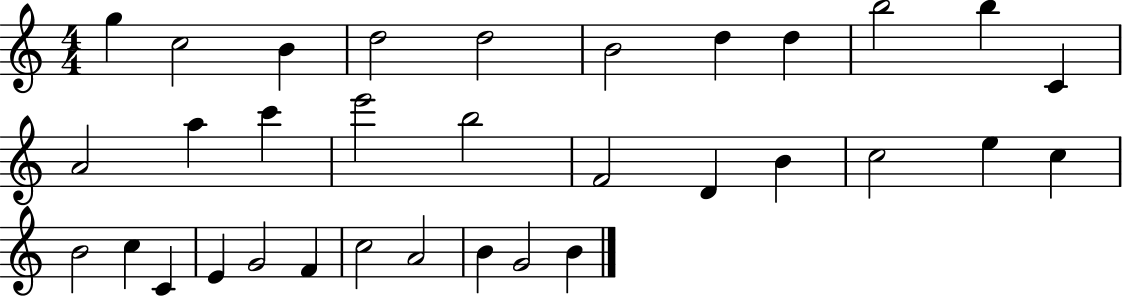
X:1
T:
M:4/4
L:1/8
K:C
g2 c4 B2 | d4 d4 | B4 d2 d2 | b4 b2 C2 |
A4 a2 c'2 | e'4 b4 | F4 D2 B2 | c4 e2 c2 |
B4 c2 C2 | E2 G4 F2 | c4 A4 | B2 G4 B2 |]